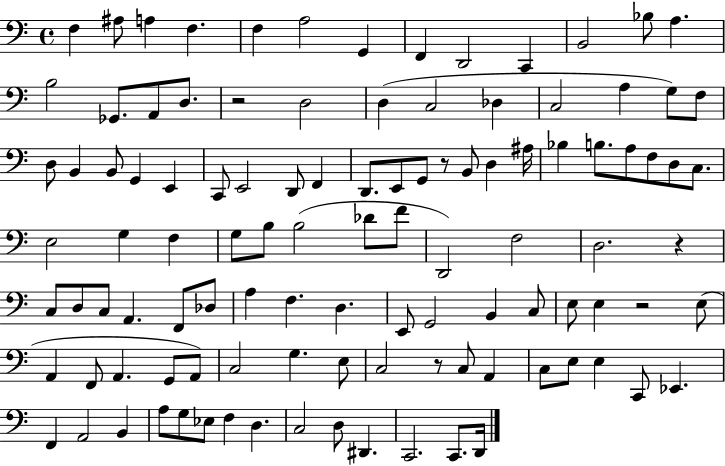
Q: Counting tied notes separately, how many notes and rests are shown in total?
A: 108